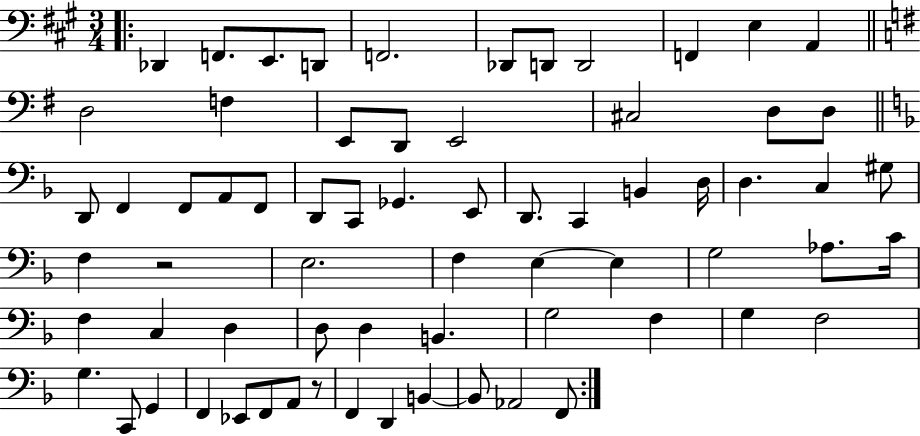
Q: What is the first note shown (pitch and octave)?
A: Db2